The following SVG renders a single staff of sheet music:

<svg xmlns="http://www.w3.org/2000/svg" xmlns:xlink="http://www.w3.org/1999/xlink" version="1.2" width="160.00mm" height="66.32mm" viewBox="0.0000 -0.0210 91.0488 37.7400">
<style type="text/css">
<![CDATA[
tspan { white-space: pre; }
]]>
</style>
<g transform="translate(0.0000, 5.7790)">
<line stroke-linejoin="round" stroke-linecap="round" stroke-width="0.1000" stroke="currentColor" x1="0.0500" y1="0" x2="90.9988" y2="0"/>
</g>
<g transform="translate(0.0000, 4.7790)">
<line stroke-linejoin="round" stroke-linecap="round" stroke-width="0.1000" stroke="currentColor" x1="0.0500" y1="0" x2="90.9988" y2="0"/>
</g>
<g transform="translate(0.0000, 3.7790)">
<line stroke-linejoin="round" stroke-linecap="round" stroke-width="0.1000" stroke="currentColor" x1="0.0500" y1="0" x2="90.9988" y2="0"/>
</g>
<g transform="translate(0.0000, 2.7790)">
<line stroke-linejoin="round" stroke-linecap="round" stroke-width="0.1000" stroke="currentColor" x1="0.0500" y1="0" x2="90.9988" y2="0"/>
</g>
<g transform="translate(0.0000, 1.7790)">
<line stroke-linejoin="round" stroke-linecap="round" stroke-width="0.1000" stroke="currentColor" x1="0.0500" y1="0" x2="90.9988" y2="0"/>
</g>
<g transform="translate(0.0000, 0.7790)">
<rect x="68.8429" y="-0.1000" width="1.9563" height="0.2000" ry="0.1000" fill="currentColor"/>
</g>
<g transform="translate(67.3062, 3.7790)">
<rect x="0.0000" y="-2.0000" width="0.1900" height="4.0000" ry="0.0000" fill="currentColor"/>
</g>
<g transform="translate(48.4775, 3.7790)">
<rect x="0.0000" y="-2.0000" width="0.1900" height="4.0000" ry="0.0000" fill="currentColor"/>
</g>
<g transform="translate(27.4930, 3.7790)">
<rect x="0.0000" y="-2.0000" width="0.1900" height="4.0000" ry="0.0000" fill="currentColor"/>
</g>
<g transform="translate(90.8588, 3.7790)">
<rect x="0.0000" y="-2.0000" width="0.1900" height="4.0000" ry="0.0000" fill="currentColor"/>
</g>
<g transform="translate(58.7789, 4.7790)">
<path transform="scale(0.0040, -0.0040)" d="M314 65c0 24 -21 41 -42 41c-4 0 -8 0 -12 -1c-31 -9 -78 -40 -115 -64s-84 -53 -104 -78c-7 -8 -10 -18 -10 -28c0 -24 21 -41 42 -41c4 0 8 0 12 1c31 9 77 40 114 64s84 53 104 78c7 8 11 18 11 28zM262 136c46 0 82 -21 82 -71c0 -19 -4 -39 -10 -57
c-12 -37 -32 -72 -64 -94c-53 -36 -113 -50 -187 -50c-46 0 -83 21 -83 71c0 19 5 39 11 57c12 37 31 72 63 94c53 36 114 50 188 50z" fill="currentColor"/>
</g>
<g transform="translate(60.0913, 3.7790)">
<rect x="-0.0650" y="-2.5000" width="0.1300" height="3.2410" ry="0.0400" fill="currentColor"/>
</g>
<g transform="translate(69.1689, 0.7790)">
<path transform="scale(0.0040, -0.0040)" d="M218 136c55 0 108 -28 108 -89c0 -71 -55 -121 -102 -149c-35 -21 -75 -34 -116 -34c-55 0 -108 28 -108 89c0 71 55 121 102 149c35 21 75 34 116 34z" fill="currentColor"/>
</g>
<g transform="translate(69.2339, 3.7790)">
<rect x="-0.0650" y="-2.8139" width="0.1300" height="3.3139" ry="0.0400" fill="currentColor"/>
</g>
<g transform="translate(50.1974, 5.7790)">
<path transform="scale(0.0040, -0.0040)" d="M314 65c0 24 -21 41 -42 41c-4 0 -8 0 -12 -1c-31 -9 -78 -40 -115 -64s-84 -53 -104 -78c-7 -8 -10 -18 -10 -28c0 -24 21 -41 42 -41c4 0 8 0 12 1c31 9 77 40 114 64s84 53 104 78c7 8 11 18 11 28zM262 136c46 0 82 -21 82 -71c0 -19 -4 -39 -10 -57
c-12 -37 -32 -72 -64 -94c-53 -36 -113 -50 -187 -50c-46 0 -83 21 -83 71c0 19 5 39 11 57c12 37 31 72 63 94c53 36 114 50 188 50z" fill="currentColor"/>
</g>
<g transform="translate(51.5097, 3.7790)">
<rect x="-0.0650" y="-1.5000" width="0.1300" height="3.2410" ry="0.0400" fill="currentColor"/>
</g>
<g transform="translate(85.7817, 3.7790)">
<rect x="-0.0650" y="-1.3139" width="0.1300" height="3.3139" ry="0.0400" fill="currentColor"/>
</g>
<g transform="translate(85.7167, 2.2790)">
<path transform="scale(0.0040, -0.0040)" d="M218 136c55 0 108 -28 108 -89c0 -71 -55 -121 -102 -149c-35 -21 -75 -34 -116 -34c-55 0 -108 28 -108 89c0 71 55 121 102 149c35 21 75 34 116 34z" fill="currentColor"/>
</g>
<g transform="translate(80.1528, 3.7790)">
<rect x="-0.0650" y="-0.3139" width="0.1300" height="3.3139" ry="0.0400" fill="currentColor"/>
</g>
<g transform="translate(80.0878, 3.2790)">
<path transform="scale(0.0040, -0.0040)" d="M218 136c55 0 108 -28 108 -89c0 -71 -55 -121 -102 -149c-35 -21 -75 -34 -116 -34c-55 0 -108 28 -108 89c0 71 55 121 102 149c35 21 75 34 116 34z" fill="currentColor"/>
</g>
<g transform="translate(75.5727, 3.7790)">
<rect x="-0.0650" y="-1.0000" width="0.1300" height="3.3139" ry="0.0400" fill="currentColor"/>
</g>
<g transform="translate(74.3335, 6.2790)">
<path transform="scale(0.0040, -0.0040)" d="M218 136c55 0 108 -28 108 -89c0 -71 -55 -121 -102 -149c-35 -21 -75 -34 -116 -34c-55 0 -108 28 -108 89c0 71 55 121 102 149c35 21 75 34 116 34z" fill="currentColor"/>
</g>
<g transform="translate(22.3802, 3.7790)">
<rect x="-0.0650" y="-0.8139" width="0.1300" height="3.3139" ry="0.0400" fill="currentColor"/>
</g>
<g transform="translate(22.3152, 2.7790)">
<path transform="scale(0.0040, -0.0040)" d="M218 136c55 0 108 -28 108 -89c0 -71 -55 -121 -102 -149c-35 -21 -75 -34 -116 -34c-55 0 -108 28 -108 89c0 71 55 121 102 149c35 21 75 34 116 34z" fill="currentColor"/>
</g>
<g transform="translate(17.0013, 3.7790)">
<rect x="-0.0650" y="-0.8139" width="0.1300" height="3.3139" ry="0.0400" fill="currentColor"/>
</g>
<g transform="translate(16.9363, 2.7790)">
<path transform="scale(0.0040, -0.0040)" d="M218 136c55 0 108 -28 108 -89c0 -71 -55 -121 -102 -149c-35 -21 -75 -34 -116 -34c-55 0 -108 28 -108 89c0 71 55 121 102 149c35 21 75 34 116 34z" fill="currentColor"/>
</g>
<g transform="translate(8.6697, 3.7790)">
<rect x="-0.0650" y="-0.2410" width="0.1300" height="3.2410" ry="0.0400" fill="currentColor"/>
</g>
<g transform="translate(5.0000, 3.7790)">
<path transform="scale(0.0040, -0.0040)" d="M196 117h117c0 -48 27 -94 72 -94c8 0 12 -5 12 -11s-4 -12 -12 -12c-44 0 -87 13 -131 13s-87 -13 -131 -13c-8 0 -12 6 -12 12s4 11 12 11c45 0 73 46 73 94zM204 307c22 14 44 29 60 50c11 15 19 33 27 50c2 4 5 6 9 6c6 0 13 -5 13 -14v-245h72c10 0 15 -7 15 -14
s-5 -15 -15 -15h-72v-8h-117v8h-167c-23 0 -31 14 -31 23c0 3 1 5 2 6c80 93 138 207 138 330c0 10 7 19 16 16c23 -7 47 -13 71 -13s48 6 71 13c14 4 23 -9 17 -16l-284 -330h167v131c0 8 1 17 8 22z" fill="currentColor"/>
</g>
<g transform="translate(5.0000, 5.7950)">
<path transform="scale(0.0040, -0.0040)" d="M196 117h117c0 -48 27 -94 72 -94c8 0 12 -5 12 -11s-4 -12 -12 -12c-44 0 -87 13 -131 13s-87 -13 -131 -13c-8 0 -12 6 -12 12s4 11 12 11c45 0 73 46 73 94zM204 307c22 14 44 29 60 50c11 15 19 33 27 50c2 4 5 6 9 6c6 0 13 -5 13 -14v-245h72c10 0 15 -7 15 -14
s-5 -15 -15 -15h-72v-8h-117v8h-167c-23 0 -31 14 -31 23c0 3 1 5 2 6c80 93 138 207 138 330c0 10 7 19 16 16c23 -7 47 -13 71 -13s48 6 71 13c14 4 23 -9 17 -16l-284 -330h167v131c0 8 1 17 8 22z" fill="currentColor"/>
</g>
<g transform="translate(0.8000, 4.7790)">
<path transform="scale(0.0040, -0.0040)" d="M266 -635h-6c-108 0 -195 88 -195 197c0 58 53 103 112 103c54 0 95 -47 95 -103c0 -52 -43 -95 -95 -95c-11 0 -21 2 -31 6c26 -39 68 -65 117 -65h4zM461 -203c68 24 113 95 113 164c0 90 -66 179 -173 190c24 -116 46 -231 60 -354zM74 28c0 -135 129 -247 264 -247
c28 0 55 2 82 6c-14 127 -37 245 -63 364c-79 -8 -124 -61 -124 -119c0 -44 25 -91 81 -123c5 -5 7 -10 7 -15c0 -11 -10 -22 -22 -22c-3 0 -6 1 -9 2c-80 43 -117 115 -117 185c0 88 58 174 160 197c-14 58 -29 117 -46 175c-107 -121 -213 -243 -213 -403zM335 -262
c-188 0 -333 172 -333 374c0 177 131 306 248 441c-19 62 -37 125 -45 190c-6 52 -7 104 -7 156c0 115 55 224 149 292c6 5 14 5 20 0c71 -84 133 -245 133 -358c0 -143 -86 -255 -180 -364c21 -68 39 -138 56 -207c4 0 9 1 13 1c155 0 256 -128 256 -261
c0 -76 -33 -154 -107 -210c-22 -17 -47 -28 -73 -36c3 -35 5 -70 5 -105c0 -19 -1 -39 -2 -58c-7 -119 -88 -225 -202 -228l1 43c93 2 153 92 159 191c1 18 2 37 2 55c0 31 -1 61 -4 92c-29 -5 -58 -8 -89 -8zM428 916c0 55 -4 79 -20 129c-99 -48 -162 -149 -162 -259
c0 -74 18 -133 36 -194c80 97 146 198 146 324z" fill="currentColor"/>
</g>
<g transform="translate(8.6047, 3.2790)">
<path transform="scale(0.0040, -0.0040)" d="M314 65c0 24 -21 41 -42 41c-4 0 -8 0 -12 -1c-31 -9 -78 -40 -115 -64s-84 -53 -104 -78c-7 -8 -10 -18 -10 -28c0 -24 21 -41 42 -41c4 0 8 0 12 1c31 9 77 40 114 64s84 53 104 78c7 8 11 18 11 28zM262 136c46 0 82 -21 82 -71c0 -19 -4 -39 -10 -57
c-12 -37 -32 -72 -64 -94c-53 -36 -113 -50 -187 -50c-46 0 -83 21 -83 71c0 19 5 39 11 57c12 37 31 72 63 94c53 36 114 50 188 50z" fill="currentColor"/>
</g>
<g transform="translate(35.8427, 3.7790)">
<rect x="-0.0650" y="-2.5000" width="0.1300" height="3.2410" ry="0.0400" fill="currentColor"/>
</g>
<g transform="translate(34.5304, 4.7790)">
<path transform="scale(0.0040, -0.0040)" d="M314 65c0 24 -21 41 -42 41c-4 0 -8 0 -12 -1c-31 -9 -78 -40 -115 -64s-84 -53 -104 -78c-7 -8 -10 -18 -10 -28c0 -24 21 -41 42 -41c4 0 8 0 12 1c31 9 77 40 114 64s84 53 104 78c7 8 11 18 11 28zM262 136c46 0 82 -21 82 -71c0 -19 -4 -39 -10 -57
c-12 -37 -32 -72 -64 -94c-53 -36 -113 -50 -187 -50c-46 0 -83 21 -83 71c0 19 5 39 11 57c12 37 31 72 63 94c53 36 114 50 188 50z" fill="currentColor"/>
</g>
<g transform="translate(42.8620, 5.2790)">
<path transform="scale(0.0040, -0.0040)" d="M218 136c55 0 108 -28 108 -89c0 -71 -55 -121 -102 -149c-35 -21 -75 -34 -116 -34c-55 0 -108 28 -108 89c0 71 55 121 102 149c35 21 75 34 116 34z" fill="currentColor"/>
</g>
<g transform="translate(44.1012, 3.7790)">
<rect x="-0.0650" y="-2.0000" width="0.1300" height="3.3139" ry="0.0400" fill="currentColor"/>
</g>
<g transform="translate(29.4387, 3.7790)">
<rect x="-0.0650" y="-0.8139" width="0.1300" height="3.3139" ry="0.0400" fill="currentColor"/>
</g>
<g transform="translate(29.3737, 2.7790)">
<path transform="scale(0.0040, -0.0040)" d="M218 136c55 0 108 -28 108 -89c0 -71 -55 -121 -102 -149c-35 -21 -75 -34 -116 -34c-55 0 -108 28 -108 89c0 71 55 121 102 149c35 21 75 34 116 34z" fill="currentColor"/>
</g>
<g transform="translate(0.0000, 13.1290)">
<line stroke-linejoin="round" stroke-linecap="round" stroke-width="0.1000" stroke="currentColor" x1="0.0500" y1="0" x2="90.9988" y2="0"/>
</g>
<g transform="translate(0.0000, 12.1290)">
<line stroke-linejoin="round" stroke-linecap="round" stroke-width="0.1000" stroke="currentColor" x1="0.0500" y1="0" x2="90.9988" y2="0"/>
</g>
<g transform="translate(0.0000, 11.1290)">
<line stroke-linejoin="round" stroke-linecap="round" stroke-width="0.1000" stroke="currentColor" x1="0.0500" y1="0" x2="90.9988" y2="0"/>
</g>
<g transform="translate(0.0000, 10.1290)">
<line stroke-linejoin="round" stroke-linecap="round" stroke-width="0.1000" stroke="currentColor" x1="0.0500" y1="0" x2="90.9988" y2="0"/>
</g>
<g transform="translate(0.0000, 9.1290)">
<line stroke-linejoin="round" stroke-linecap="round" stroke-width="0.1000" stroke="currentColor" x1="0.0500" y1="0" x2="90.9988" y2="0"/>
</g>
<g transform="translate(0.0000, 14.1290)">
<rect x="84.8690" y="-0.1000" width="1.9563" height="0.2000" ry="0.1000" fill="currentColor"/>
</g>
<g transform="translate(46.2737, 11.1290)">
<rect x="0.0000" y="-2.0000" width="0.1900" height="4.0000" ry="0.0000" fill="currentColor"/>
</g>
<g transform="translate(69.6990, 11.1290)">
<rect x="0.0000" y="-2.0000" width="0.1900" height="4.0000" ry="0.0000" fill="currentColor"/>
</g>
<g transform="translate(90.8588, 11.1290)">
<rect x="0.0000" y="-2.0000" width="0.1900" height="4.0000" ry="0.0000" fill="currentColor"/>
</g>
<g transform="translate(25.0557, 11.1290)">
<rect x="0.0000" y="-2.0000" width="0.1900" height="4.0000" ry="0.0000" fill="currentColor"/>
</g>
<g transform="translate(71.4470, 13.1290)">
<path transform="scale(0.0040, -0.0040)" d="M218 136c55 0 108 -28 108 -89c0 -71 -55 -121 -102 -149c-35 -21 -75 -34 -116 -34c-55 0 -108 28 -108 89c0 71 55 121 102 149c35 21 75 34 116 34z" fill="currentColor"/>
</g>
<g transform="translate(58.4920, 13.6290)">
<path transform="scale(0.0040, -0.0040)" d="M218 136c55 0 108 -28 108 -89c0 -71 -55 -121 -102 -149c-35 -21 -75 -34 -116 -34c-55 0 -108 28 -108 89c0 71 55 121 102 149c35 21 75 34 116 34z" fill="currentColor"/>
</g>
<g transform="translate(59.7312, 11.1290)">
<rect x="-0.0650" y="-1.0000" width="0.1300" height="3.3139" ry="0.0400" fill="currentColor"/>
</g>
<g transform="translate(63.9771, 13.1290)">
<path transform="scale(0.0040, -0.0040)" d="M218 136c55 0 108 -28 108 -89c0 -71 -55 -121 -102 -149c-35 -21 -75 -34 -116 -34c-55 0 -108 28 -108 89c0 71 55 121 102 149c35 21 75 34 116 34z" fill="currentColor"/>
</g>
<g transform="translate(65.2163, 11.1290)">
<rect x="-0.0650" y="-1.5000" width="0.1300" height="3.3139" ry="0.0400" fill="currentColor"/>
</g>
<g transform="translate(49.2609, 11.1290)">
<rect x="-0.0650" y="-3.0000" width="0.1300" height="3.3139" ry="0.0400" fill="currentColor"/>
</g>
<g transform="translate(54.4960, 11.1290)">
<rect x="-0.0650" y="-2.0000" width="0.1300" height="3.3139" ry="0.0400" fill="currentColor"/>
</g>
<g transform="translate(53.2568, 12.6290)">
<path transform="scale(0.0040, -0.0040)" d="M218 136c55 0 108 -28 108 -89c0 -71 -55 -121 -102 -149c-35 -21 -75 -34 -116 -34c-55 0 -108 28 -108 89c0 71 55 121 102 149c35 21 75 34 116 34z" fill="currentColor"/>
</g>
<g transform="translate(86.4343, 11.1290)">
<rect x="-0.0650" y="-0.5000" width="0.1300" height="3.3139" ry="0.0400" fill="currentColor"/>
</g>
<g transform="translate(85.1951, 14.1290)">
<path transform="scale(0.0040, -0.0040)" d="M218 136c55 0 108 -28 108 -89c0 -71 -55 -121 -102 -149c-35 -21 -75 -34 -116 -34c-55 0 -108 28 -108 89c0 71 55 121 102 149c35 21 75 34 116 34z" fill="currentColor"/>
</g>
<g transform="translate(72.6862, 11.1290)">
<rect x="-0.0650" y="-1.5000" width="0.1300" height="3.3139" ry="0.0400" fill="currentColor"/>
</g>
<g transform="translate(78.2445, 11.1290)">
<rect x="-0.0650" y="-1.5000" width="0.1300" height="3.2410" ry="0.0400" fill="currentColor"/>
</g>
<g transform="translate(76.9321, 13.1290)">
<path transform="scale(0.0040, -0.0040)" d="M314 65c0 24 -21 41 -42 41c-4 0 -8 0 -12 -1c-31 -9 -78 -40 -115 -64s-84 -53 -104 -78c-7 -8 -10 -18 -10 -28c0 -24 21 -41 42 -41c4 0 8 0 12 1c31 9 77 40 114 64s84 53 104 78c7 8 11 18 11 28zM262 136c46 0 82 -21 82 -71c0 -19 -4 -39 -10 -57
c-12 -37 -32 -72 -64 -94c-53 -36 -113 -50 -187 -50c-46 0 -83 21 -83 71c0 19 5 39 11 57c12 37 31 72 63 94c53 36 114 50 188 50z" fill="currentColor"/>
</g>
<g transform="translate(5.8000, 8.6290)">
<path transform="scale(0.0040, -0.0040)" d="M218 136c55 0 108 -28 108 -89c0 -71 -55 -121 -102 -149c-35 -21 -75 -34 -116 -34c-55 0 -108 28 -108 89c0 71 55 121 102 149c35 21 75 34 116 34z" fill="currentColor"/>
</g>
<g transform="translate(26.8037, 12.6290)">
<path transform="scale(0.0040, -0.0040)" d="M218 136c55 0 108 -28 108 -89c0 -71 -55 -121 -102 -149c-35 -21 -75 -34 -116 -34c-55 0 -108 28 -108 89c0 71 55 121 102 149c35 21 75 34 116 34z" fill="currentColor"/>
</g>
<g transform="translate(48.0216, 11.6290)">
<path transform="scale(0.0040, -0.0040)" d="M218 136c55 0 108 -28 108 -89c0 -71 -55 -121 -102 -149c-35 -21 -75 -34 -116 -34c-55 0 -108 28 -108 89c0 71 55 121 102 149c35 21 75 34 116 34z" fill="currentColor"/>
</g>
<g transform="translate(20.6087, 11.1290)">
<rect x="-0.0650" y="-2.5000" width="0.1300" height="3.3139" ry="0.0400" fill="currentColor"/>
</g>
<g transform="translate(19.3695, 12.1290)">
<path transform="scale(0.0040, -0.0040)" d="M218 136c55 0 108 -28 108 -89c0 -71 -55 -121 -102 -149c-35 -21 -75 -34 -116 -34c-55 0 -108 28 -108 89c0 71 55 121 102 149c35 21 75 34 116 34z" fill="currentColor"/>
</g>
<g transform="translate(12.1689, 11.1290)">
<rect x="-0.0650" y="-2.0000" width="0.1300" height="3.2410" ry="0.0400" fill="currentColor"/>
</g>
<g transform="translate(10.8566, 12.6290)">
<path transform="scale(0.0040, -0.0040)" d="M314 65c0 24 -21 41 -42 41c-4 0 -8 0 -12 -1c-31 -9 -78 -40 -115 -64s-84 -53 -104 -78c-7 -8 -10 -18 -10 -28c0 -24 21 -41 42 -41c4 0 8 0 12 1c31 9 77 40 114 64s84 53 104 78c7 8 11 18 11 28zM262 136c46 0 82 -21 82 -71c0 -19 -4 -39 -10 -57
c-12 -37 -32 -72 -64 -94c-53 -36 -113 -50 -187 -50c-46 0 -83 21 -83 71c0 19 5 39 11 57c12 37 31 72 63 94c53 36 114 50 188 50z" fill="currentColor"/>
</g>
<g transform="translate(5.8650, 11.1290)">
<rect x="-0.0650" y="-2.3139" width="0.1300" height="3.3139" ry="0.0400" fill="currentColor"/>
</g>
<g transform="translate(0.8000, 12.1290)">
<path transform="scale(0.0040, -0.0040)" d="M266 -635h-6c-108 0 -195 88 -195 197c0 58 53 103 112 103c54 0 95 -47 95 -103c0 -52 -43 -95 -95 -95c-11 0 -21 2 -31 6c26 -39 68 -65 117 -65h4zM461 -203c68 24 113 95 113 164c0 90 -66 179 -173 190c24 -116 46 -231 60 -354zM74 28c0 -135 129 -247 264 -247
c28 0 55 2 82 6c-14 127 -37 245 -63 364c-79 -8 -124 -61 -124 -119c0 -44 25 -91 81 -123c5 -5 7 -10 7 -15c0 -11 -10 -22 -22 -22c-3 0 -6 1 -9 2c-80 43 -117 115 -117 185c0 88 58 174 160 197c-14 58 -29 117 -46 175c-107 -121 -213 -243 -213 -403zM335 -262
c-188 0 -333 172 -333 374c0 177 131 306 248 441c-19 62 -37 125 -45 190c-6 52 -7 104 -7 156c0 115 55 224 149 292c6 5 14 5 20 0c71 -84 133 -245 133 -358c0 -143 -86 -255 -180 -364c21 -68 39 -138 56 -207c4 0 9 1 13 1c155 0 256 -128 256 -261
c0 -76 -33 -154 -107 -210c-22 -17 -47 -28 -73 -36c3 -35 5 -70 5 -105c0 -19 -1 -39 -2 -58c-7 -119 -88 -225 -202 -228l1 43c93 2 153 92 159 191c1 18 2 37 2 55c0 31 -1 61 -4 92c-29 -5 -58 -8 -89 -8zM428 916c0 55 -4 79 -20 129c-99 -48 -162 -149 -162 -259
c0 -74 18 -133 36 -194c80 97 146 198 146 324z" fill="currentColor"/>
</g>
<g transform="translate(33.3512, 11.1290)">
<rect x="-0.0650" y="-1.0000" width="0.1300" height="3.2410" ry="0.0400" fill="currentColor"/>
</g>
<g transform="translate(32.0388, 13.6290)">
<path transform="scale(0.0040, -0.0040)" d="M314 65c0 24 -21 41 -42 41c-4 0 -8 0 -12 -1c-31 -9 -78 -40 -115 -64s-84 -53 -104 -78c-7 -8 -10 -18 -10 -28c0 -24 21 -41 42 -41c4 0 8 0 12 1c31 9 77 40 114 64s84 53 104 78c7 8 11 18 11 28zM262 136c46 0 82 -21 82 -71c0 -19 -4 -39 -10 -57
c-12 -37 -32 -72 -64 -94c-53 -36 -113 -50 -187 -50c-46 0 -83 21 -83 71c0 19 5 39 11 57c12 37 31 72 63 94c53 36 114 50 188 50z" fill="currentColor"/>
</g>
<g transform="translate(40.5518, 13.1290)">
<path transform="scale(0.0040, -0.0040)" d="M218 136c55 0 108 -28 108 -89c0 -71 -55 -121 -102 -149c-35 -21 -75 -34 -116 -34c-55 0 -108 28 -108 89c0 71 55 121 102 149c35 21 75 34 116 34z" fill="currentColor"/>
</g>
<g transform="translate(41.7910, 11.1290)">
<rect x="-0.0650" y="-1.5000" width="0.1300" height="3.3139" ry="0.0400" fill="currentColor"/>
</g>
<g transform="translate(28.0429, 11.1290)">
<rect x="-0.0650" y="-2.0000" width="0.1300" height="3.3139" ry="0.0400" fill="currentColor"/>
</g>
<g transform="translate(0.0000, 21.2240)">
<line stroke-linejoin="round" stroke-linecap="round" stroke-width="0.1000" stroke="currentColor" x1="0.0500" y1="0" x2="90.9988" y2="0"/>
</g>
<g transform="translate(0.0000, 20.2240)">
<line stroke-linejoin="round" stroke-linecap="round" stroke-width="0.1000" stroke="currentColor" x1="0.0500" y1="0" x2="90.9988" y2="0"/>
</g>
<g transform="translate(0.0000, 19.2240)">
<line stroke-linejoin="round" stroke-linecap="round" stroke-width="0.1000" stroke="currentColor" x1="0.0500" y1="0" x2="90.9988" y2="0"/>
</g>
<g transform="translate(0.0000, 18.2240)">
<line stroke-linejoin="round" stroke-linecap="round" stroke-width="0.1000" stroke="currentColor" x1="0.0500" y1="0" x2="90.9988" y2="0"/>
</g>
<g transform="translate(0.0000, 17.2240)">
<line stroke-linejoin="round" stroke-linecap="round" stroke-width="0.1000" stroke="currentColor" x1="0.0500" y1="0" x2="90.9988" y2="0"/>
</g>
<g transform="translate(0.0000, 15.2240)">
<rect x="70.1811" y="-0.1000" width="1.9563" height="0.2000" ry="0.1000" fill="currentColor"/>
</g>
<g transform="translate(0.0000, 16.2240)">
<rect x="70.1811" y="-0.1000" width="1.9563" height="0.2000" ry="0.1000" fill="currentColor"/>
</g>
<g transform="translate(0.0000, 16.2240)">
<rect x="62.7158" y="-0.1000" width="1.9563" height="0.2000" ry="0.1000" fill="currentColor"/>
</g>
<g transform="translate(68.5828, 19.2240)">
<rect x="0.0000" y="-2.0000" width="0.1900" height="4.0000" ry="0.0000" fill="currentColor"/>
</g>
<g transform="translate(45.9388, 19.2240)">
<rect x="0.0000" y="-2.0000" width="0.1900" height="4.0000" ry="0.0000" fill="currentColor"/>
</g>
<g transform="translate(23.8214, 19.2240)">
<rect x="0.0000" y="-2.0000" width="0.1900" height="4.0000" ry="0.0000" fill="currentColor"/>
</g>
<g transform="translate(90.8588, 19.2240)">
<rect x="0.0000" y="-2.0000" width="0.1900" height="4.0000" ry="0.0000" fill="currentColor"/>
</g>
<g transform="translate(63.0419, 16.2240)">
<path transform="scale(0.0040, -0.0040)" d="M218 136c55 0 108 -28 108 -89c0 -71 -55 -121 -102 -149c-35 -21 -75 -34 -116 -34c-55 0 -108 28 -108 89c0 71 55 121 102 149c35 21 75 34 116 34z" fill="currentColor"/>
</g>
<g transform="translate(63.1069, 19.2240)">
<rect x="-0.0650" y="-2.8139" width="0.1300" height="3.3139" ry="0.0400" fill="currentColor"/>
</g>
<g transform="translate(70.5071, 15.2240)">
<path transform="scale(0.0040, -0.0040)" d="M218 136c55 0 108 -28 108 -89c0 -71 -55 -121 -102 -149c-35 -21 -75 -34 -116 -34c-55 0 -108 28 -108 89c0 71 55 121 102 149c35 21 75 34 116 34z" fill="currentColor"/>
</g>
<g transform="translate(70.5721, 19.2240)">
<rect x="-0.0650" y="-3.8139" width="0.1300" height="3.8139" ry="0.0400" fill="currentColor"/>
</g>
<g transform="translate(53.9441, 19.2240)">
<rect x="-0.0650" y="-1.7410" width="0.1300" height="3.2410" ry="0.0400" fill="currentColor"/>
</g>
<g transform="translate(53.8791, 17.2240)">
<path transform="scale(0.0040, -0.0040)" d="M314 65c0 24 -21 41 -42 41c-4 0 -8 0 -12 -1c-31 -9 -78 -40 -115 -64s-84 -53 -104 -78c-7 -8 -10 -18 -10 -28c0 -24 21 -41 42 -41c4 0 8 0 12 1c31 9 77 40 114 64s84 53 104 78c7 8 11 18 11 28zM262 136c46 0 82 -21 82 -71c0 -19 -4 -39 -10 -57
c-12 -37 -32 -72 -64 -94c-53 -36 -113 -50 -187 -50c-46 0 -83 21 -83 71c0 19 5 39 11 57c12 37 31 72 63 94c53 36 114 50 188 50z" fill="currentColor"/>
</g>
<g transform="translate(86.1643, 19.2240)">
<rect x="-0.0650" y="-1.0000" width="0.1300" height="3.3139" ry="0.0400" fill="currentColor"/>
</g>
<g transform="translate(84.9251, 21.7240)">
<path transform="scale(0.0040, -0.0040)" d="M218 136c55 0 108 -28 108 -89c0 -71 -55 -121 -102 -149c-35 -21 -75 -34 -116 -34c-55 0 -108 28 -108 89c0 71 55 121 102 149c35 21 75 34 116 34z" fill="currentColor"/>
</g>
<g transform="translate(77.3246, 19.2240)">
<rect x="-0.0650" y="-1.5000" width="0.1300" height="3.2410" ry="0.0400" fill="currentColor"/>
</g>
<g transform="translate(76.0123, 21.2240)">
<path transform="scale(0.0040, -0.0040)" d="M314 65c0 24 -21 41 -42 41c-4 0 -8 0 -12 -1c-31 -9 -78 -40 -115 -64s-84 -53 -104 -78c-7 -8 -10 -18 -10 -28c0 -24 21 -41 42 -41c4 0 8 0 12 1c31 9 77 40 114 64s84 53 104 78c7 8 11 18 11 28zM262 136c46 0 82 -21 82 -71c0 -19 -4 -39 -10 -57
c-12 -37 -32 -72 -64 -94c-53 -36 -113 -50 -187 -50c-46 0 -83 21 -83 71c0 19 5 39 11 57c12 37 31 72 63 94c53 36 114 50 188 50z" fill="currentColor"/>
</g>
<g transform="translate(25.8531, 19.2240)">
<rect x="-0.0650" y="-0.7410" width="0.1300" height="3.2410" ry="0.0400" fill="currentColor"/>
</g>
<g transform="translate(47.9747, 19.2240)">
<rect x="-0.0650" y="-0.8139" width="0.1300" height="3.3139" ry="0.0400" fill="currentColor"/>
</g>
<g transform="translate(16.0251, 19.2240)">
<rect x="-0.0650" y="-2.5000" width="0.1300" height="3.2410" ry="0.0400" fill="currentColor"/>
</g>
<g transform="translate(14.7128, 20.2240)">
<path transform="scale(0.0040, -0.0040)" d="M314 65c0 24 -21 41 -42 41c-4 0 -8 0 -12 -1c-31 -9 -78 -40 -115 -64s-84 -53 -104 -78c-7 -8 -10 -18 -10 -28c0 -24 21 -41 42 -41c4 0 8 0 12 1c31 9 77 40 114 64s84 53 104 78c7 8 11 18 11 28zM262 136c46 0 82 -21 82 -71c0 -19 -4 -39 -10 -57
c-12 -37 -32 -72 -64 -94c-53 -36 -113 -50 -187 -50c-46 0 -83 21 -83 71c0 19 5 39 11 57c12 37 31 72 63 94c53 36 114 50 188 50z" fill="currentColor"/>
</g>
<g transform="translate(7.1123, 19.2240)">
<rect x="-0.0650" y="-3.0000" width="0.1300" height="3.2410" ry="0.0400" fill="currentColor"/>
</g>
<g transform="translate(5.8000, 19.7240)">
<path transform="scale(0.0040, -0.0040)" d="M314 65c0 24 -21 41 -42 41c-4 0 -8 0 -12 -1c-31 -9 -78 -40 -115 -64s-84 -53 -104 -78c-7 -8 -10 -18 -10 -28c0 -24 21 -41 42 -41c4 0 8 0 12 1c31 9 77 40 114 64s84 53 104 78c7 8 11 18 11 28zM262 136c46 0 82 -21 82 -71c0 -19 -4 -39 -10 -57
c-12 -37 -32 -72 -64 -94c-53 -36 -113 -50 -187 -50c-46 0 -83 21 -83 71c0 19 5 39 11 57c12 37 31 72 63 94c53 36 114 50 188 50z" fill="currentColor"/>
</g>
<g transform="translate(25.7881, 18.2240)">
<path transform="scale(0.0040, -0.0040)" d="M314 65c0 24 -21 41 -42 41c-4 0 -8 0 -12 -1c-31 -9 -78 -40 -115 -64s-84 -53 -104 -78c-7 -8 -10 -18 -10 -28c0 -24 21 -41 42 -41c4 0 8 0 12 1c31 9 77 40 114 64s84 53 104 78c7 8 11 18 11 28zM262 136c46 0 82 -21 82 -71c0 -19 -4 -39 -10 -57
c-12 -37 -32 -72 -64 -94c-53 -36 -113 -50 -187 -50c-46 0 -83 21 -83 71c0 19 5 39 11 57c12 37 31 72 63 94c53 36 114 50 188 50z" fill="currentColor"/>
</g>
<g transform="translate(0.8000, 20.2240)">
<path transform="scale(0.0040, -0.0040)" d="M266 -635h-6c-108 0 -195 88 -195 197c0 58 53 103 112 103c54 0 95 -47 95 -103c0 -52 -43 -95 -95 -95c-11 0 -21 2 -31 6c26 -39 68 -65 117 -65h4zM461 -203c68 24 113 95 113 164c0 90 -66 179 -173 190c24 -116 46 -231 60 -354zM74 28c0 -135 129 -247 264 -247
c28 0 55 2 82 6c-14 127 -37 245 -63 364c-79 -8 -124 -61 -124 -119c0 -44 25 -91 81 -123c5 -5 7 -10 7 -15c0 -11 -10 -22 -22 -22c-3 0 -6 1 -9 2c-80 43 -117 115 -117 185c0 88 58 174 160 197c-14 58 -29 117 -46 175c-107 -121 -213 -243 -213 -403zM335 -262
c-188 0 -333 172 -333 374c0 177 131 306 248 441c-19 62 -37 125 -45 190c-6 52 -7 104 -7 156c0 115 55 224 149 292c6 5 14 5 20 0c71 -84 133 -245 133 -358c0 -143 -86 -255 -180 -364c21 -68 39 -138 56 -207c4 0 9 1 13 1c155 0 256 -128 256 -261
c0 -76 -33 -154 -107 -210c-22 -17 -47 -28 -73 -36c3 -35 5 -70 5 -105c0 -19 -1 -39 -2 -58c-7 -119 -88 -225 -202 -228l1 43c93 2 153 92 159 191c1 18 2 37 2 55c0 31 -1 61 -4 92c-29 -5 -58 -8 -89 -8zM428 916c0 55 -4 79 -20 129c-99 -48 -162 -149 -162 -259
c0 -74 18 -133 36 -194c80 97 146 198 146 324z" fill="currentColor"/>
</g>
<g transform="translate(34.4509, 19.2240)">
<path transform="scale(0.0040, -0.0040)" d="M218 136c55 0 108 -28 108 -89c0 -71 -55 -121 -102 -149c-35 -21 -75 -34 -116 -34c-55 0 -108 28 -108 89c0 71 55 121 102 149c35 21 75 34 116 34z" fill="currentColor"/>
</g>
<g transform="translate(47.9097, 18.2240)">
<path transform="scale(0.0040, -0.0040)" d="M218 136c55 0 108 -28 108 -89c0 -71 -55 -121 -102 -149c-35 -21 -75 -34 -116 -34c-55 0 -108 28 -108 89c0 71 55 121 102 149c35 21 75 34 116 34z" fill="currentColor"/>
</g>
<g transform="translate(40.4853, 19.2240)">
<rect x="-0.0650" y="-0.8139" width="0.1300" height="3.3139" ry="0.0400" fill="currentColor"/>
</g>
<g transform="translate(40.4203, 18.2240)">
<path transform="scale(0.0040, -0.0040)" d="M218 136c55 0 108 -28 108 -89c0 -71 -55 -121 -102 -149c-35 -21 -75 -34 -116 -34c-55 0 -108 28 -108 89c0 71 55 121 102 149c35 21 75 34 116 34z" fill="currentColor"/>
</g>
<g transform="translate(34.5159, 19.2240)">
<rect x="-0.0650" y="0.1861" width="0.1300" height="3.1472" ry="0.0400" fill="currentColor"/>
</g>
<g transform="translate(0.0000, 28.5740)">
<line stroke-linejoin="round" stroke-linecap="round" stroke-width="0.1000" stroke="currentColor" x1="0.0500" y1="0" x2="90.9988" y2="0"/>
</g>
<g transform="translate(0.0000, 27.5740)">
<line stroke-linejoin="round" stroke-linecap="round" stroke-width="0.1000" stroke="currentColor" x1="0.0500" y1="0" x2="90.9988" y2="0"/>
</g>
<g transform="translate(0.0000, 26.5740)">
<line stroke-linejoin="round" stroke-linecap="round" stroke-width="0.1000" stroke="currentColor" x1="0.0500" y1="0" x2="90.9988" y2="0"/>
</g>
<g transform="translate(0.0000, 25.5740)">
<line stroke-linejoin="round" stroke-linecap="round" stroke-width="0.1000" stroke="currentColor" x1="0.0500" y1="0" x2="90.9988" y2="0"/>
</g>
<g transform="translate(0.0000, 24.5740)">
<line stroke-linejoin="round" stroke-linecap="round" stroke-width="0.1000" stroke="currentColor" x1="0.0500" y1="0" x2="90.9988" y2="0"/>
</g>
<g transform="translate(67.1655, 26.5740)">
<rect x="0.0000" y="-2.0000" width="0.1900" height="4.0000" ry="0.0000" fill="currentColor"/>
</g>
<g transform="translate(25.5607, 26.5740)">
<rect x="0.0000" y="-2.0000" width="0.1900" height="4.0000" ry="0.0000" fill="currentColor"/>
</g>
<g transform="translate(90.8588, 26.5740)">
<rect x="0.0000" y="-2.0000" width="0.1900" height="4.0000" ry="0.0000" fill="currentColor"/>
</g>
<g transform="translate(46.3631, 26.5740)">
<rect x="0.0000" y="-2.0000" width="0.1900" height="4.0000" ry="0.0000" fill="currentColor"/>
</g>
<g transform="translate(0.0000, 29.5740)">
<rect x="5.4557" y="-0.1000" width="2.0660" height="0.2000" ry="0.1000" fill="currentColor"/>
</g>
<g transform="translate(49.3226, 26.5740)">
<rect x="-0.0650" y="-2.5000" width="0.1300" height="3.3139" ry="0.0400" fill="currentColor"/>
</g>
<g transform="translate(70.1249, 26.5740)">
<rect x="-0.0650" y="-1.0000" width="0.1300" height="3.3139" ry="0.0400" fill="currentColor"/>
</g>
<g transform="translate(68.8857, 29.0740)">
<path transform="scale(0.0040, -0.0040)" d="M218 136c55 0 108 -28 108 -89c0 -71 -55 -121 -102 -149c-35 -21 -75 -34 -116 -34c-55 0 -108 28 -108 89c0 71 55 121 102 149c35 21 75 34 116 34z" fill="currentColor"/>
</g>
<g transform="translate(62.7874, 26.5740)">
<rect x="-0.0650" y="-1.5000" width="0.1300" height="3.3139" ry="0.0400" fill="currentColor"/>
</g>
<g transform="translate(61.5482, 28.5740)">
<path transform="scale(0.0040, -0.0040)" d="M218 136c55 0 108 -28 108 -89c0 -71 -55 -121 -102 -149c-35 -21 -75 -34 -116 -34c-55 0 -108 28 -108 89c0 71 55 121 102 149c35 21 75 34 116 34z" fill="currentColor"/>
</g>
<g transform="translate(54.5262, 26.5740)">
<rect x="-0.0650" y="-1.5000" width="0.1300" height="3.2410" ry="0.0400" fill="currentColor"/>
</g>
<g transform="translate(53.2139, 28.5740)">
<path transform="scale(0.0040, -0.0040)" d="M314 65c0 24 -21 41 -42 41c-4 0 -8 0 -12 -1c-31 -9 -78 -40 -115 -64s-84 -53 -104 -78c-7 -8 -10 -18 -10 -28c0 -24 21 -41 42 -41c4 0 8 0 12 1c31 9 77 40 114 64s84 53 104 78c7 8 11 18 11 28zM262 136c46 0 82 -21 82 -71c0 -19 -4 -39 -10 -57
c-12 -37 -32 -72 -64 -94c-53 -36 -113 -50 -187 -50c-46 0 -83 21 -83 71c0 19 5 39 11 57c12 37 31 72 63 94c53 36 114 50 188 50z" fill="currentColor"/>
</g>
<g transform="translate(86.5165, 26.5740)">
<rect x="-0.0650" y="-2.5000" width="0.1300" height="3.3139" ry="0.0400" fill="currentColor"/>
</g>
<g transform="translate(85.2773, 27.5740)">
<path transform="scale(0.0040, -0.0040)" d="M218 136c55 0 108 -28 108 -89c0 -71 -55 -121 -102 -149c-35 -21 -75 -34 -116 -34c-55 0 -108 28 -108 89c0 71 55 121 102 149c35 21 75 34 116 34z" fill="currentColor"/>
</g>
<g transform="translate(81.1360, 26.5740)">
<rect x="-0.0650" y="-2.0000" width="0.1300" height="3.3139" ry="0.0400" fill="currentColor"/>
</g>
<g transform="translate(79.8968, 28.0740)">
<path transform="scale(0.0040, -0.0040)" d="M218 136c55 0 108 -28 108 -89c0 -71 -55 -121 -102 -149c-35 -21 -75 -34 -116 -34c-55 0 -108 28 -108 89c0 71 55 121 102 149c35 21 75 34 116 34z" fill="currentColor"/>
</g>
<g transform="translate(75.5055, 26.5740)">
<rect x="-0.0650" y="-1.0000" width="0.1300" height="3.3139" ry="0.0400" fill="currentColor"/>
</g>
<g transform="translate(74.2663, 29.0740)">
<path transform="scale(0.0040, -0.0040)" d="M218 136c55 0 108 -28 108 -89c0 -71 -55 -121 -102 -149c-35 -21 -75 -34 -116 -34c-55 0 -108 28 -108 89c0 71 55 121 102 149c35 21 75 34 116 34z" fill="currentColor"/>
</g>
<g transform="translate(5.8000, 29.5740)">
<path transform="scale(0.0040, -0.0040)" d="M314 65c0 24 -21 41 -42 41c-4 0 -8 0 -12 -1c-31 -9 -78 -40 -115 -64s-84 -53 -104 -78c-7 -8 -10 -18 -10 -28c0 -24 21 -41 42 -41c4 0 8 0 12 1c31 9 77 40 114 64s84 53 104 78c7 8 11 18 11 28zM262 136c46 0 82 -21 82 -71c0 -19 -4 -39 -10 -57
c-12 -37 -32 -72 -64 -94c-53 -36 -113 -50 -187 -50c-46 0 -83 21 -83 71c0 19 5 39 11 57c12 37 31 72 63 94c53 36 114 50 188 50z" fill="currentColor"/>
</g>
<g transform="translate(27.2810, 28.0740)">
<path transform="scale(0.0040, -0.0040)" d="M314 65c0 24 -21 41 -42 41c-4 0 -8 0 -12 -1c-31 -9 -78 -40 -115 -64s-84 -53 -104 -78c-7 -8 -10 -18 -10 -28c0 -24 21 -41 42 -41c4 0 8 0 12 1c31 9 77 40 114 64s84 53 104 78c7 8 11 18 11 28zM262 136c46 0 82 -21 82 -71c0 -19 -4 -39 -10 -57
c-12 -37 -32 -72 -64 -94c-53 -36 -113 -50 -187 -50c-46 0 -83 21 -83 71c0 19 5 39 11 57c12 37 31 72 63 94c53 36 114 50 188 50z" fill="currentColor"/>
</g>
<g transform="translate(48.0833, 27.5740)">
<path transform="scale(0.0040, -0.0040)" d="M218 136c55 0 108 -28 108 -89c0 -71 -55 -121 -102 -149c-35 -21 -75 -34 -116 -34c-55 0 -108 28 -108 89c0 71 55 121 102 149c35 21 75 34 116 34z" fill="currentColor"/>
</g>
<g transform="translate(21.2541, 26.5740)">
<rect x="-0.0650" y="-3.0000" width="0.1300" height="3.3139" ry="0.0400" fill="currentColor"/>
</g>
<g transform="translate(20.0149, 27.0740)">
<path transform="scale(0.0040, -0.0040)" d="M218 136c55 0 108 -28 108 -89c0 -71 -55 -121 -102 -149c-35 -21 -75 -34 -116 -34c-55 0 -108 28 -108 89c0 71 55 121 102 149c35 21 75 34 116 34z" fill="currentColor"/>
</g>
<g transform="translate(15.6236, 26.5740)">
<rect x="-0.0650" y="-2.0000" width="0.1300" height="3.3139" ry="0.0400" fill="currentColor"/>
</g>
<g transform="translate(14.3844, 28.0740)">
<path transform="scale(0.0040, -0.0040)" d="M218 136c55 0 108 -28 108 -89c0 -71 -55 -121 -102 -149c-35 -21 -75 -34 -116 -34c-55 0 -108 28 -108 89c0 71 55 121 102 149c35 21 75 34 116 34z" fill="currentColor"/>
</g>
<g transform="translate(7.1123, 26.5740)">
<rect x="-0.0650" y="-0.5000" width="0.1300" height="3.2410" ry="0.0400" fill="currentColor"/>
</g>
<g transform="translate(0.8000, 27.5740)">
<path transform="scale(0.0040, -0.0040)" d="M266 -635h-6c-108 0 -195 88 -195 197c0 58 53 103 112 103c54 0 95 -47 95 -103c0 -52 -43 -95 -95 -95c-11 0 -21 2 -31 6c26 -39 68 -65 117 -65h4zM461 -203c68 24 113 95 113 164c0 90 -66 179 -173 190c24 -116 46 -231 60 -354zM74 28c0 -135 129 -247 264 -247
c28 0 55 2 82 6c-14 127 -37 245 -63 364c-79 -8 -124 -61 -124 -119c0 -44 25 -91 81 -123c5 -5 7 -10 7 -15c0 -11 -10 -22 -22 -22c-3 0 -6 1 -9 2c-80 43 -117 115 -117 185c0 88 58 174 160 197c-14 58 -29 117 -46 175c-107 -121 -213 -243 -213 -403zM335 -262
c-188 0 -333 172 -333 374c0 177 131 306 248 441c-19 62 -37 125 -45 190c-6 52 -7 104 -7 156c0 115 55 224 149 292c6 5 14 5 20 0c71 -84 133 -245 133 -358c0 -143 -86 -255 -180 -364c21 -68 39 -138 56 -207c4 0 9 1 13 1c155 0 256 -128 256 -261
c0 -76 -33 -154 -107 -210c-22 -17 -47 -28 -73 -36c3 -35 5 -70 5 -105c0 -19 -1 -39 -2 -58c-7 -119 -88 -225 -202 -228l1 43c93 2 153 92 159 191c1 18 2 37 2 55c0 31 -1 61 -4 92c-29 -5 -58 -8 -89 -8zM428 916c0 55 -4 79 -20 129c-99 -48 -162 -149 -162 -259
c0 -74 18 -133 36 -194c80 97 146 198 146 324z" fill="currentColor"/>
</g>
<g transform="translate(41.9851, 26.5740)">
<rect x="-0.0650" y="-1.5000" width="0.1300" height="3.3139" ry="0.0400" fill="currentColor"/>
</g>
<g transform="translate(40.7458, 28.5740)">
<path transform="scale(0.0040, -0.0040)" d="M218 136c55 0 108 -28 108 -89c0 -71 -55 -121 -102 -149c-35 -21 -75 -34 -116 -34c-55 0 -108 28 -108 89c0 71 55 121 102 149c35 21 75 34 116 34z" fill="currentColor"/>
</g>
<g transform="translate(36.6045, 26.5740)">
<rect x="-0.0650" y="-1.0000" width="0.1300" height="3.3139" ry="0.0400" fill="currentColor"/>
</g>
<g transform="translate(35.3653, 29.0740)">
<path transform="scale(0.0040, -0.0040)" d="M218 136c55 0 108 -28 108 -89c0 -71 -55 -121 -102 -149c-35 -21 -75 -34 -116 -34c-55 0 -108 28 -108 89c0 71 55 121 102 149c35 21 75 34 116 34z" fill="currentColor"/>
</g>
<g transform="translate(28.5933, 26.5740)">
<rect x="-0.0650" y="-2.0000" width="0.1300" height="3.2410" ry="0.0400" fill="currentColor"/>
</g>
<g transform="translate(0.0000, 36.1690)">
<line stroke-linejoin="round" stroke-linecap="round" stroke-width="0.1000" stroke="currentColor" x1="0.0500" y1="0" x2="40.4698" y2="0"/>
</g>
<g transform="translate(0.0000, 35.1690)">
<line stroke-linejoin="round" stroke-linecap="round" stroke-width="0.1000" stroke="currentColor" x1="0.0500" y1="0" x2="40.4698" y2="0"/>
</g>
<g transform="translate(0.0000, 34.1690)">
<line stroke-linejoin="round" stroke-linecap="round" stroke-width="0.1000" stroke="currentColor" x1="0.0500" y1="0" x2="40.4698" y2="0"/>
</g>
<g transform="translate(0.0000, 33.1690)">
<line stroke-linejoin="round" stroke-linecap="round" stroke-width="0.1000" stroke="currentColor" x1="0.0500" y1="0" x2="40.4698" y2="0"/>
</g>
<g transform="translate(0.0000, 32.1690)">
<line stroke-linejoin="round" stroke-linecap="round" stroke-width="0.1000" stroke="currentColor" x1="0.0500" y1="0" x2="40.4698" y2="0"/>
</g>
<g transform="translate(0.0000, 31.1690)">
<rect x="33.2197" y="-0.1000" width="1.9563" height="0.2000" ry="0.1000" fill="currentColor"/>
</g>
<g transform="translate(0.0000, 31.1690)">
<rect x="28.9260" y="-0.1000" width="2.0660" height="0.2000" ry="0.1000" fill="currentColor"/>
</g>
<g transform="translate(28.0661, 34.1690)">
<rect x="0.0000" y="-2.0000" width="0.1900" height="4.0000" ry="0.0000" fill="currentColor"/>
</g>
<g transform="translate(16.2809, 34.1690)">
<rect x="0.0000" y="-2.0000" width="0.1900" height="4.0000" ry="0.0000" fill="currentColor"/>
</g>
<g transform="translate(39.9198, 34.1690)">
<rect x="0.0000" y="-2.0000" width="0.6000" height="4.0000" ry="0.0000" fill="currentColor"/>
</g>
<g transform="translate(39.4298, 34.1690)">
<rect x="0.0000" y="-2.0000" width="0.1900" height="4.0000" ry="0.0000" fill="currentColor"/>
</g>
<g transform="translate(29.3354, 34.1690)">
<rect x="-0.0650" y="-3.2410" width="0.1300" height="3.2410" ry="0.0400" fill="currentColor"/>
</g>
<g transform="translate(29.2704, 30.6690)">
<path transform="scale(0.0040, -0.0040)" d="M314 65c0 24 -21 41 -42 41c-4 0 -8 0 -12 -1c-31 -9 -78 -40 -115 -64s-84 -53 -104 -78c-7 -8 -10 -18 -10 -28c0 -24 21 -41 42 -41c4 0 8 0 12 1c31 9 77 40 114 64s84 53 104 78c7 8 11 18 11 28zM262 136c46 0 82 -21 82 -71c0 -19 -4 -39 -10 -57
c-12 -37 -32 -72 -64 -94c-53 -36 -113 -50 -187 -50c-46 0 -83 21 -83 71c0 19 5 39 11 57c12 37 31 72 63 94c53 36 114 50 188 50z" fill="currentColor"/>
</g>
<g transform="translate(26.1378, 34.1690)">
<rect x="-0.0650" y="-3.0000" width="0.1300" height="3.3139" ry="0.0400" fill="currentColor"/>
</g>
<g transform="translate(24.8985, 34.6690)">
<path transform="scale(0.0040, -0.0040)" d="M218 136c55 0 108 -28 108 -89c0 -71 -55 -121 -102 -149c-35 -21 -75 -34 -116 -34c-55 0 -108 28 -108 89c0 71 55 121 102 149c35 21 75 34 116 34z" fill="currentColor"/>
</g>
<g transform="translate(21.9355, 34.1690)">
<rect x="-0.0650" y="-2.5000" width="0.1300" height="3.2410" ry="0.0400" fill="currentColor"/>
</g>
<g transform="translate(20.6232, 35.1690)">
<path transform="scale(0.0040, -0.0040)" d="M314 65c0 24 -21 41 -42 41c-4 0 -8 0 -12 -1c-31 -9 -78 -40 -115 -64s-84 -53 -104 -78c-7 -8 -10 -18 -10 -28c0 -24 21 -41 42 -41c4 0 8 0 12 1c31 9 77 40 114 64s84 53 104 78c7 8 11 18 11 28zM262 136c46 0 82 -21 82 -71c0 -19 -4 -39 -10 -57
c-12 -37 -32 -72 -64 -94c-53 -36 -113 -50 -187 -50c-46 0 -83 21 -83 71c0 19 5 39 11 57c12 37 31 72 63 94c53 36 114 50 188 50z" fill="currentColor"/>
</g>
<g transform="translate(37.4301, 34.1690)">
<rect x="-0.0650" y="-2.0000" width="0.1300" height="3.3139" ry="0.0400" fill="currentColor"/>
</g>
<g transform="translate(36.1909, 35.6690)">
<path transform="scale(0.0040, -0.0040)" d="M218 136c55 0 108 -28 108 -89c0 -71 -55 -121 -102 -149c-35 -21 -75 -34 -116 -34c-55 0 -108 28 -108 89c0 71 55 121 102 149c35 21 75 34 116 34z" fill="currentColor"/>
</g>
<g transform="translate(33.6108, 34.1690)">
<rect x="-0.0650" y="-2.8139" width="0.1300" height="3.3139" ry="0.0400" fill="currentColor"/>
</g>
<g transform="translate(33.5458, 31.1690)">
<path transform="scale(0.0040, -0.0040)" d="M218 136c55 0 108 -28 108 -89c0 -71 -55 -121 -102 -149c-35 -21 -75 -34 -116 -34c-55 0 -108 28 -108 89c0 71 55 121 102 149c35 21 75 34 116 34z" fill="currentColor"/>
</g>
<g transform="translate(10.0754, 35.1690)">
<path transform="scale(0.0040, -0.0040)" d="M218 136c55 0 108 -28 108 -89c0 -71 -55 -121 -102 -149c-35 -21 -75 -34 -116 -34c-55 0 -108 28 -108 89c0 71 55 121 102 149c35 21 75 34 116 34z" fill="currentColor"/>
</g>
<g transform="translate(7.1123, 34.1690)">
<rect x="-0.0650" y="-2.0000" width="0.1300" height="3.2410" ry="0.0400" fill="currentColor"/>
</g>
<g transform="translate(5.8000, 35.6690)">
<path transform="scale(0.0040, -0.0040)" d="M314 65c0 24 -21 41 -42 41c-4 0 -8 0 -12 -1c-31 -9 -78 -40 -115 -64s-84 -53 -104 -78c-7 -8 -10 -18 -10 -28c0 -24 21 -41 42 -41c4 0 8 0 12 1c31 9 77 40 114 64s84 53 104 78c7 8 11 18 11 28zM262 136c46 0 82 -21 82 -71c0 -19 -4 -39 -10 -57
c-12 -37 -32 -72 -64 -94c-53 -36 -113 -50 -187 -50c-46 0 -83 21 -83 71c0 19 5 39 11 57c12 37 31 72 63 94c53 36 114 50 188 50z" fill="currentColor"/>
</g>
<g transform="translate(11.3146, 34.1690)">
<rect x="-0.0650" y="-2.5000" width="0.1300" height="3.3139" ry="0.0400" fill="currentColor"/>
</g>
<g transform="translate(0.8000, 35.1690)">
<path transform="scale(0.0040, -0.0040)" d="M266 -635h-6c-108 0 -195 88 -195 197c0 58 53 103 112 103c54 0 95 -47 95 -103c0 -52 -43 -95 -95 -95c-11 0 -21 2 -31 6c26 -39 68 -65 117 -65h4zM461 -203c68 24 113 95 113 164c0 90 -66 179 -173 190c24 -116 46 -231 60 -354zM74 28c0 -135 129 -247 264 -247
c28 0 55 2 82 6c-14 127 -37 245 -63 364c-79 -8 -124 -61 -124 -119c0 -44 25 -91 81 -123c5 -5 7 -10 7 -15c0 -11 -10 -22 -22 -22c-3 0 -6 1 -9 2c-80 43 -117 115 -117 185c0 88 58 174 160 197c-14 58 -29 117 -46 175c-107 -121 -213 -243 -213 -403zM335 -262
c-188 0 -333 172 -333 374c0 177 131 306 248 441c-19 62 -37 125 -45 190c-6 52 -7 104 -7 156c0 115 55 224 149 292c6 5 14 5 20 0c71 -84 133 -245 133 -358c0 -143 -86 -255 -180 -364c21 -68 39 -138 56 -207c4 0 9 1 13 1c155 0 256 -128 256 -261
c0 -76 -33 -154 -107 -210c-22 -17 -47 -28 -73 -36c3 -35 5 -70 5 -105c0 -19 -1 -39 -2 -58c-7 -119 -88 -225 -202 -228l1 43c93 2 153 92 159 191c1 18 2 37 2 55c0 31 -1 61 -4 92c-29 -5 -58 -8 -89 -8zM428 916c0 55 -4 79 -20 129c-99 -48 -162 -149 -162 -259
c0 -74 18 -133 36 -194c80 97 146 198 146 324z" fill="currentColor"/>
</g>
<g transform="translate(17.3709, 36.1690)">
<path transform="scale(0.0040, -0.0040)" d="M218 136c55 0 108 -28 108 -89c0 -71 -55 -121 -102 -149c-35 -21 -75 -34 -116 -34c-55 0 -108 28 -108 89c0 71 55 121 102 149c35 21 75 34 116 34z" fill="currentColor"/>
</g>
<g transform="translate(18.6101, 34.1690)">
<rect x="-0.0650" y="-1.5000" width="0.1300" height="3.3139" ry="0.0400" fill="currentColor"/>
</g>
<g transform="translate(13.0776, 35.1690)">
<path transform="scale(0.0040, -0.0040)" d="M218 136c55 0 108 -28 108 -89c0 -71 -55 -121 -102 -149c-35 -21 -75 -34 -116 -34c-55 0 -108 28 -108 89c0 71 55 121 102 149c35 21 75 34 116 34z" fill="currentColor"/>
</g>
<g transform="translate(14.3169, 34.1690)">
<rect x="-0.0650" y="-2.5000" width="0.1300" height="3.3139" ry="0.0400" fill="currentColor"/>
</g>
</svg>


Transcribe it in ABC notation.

X:1
T:
M:4/4
L:1/8
K:C
c4 d2 d2 | d2 G4 F2 | E4 G4 | a2 D2 c2 e2 |
g2 F4 G2 | F2 D4 E2 | A2 F2 D2 E2 | E2 E4 C2 |
A4 G4 | d4 B2 d2 | d2 f4 a2 | c'2 E4 D2 |
C4 F2 A2 | F4 D2 E2 | G2 E4 E2 | D2 D2 F2 G2 |
F4 G2 G2 | E2 G4 A2 | b4 a2 F2 |]